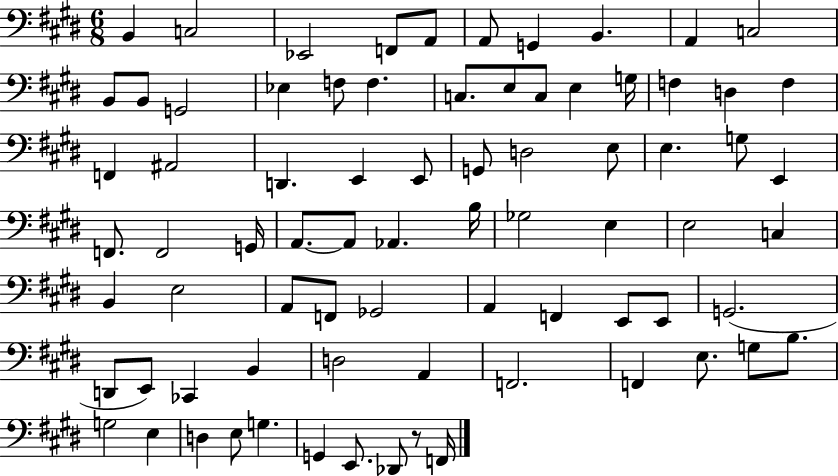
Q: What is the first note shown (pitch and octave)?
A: B2